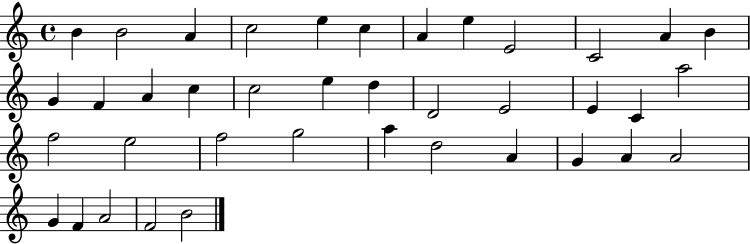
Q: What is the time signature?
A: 4/4